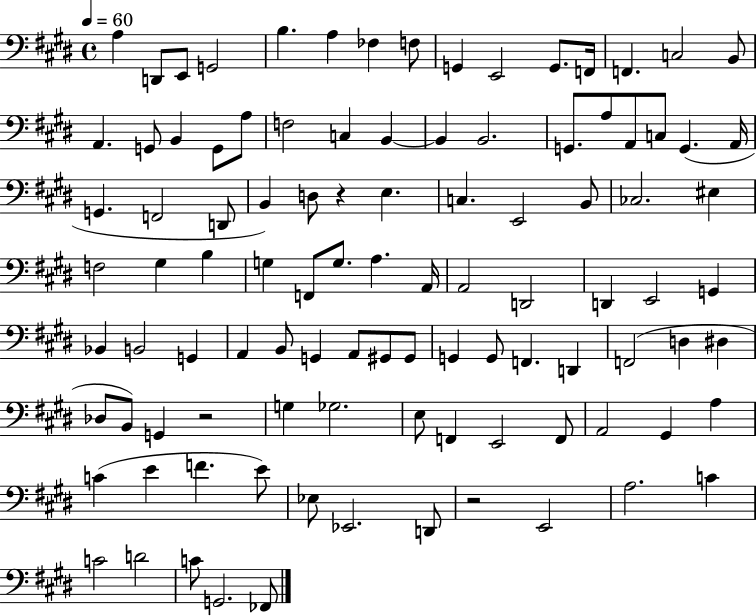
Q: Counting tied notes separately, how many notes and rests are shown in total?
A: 101